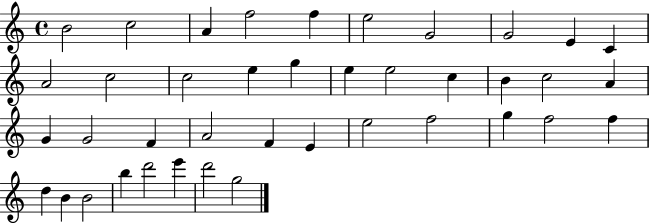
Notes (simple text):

B4/h C5/h A4/q F5/h F5/q E5/h G4/h G4/h E4/q C4/q A4/h C5/h C5/h E5/q G5/q E5/q E5/h C5/q B4/q C5/h A4/q G4/q G4/h F4/q A4/h F4/q E4/q E5/h F5/h G5/q F5/h F5/q D5/q B4/q B4/h B5/q D6/h E6/q D6/h G5/h